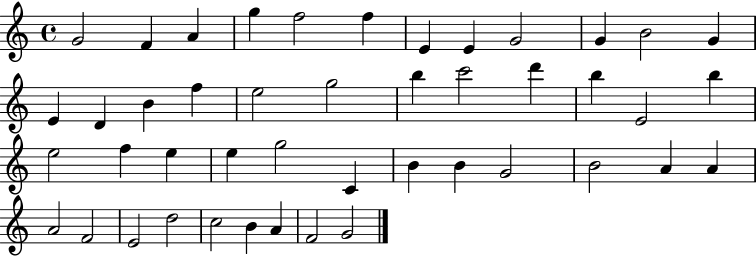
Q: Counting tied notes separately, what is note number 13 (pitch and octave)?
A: E4